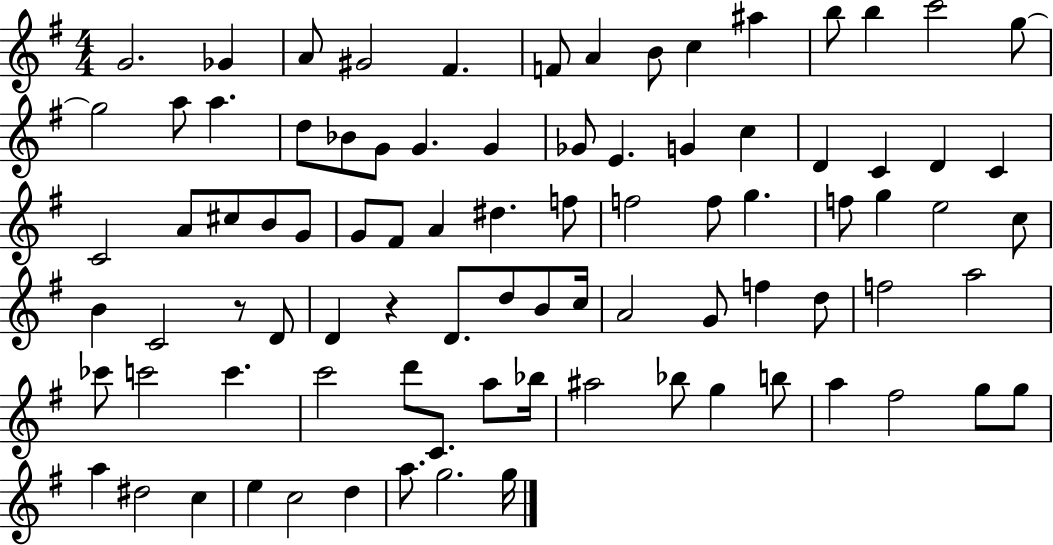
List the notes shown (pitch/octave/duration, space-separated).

G4/h. Gb4/q A4/e G#4/h F#4/q. F4/e A4/q B4/e C5/q A#5/q B5/e B5/q C6/h G5/e G5/h A5/e A5/q. D5/e Bb4/e G4/e G4/q. G4/q Gb4/e E4/q. G4/q C5/q D4/q C4/q D4/q C4/q C4/h A4/e C#5/e B4/e G4/e G4/e F#4/e A4/q D#5/q. F5/e F5/h F5/e G5/q. F5/e G5/q E5/h C5/e B4/q C4/h R/e D4/e D4/q R/q D4/e. D5/e B4/e C5/s A4/h G4/e F5/q D5/e F5/h A5/h Cb6/e C6/h C6/q. C6/h D6/e C4/e. A5/e Bb5/s A#5/h Bb5/e G5/q B5/e A5/q F#5/h G5/e G5/e A5/q D#5/h C5/q E5/q C5/h D5/q A5/e. G5/h. G5/s